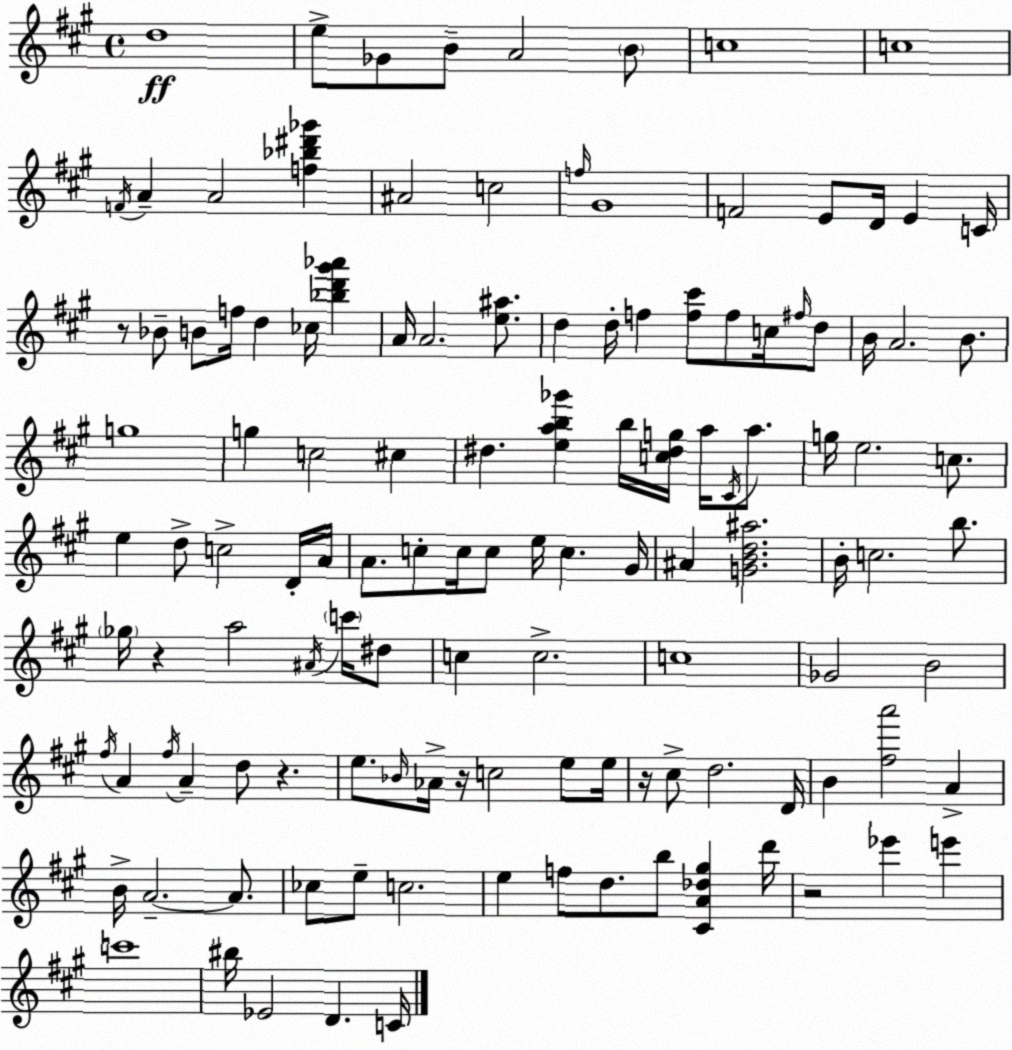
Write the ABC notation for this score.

X:1
T:
M:C
L:1/8
K:A
!ff!d8 | !accent!e _G !tenuto!B A4 B | =c8 | =c8 |
{/=F/2} !tenuto!A2 A4 [=f_b^d'_g']2 | ^A4 =c4 | {=f/2} G8 | =F4 E D/2 E2 =C/2 |
z !tenuto!_B =B =f/2 d2 _c/2 [_bd'g'_a']2 | A/2 A6 [e^a]3/2 | d2 .d/2 =f2 [=fc'] =f =c/2 {^f/2} d | B/2 A6 B3/2 |
=g8 | =g2 =c4 ^c2 | ^d3 [eab_g']2 b/2 [=c^d=g]/2 a/2 {/^C/2} a3/2 | =g/2 e6 =c3/2 |
e2 !accent!d !accent!=c4 .D/2 A/2 | A3/2 .=c =c/2 =c e/2 =c3 G/2 | ^A2 [=GBd^a]6 | .B/2 =c6 b3/2 |
_g/2 z2 a4 {/^A/2} =c'/2 ^d | =c2 !accent!=c6 | =c8 | _G4 B4 |
{/f/2} A2 {/f/2} !tenuto!A2 d z3 | e3/2 {_B/2} !accent!_A/2 z/2 =c4 e e/2 | z/2 !accent!c d6 D/2 | B2 [fa']4 !accent!A2 |
!accent!B/2 !tenuto!A6- A3/2 | _c !tenuto!e =c6 | e2 =f d3/2 b [CA_dg]2 =d'/2 | z4 _e'2 =e'2 |
=c'8 | ^b/2 _E4 D3 =C/2 |]